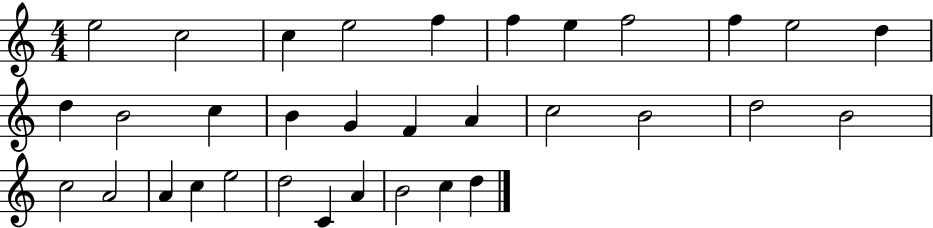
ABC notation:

X:1
T:
M:4/4
L:1/8
K:C
e4 c4 | c2 e4 f2 | f2 e2 f4 | f2 e4 d2 |
d2 B4 c2 | B2 G2 F2 A2 | c4 B4 | d4 B4 |
c4 A4 | A2 c2 e4 | d4 C2 A2 | B4 c2 d2 |]